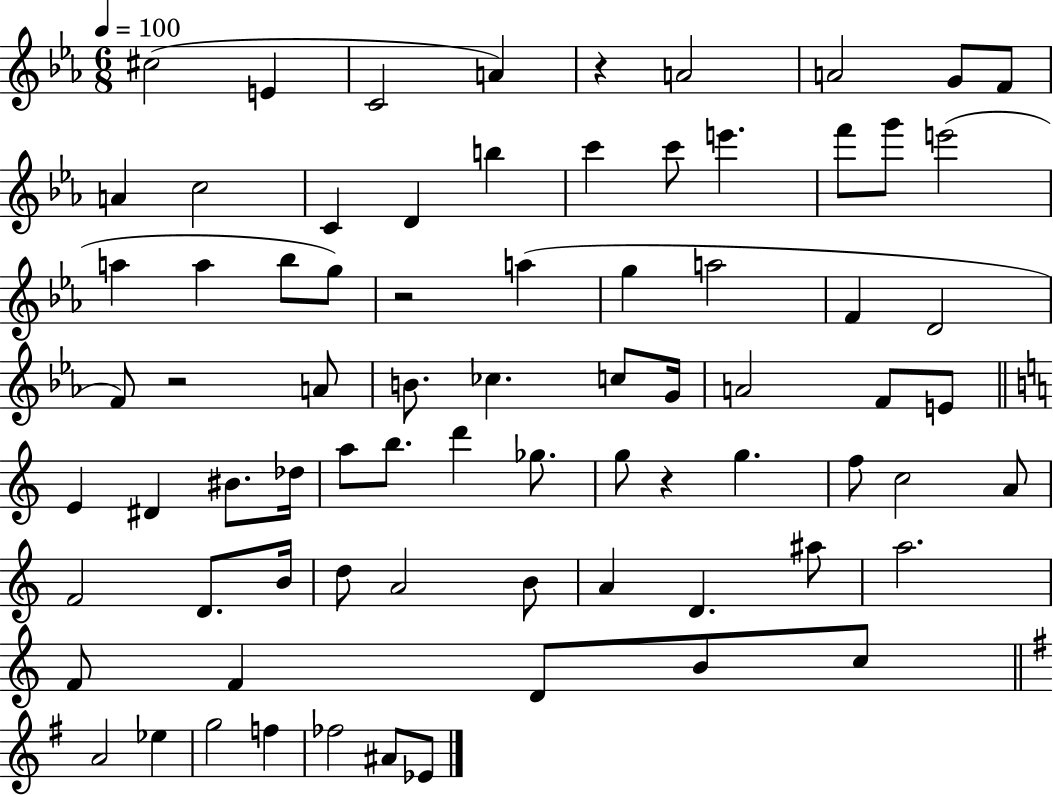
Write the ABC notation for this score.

X:1
T:
M:6/8
L:1/8
Q:1/4=100
K:Eb
(^c4 =E2 | C4 =A2) | z2 =A4 | =A4 G F |
=A2 c4 | C2 D2 =b2 | c'2 c' =e'3 | f' g' (=e'4 |
=a2 =a2 b g) | z4 (=a2 | g2 =a4 | F2 D4 |
F) z4 =A | =B3/2 _c3 =c G/2 | =A4 F =E ||
K:Am
E2 ^D2 ^B3/2 _d/2 | a b3/2 d'2 _g3/2 | g z2 g3 | f c4 A |
F4 D3/2 B/2 | d A4 B | A2 D3 ^a | a6 |
F F2 D B c ||
K:Em
A4 _e2 | g4 =f2 | _f4 ^A _E |]